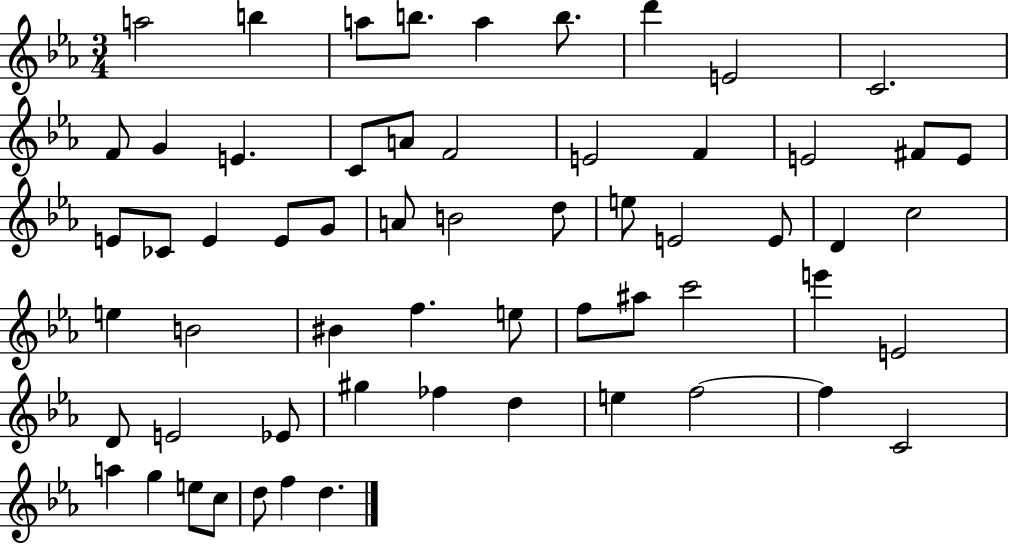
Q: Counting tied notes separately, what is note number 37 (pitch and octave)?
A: F5